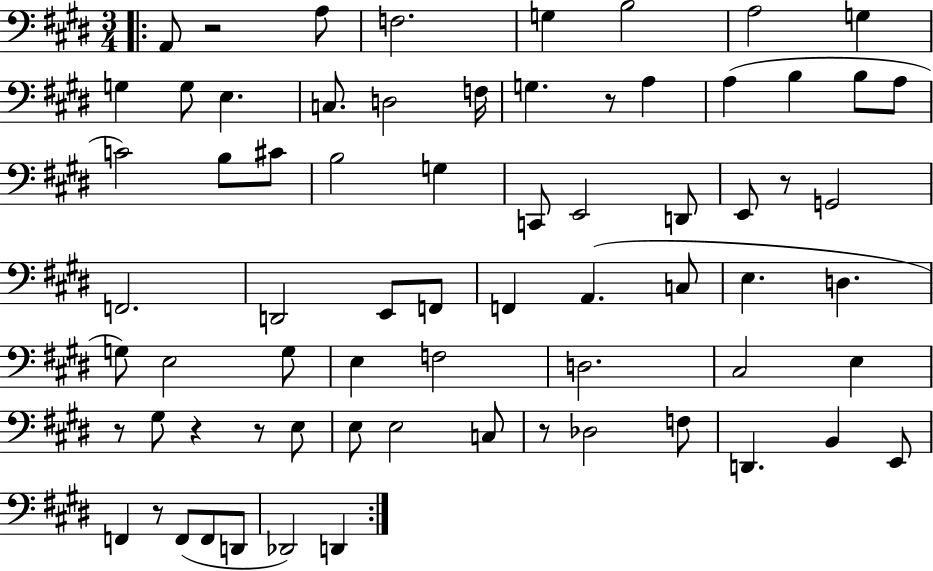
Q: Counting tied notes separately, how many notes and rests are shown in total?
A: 70